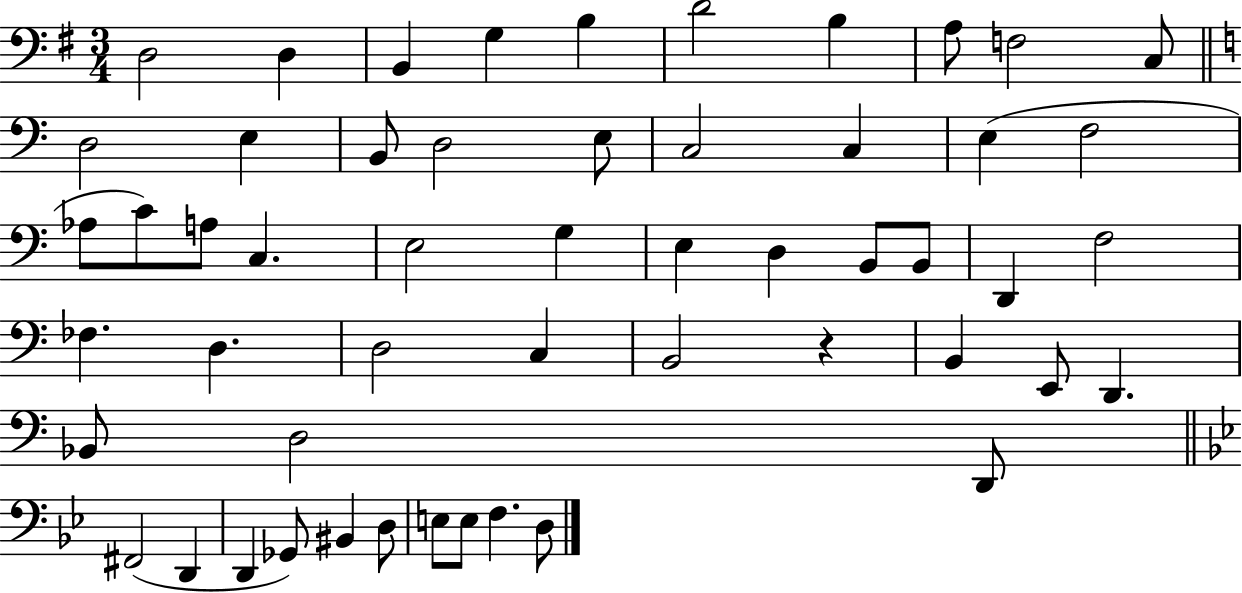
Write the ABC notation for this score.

X:1
T:
M:3/4
L:1/8
K:G clef=bass
D,4 D,2 | B,,2 G,2 B,2 | D4 B,2 | A, =F,4 C, ||
K:C clef=bass
D,4 E,2 | B,, D,4 E, | C,4 C,2 | (E,2 F,4 |
_A, C) =A, C,3 | E,4 G,2 | E,2 D,2 B,, B,, | D,,2 F,4 |
_F,3 D,3 | D,4 C,2 | B,,4 z2 | B,,2 E,, D,,3 |
_B,, D,4 D,, ||
K:Gm clef=bass
(^F,,4 D,,2 | D,,2 _G,,) ^B,,2 D, | =E, =E, F,3 D, |]